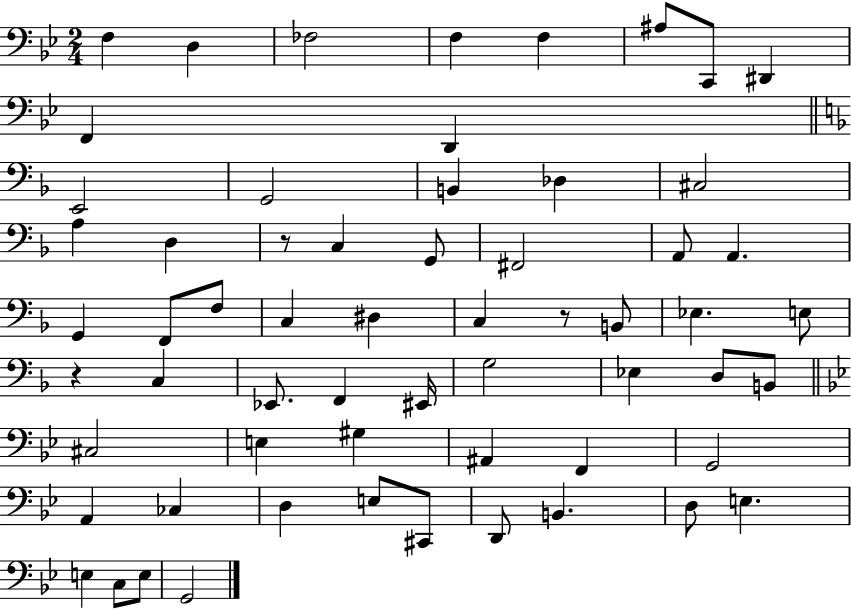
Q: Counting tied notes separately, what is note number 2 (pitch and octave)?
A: D3